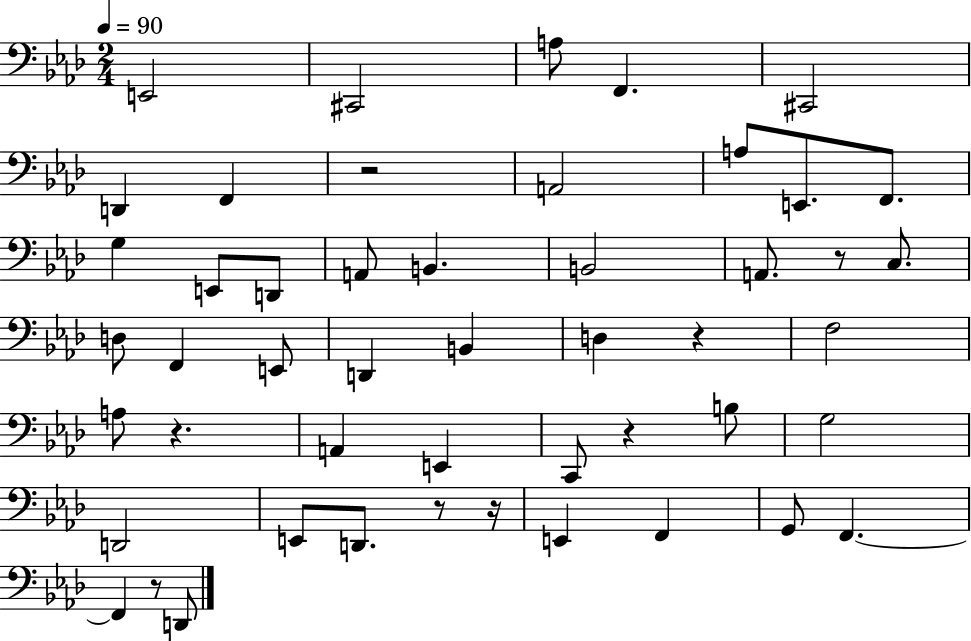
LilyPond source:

{
  \clef bass
  \numericTimeSignature
  \time 2/4
  \key aes \major
  \tempo 4 = 90
  e,2 | cis,2 | a8 f,4. | cis,2 | \break d,4 f,4 | r2 | a,2 | a8 e,8. f,8. | \break g4 e,8 d,8 | a,8 b,4. | b,2 | a,8. r8 c8. | \break d8 f,4 e,8 | d,4 b,4 | d4 r4 | f2 | \break a8 r4. | a,4 e,4 | c,8 r4 b8 | g2 | \break d,2 | e,8 d,8. r8 r16 | e,4 f,4 | g,8 f,4.~ | \break f,4 r8 d,8 | \bar "|."
}